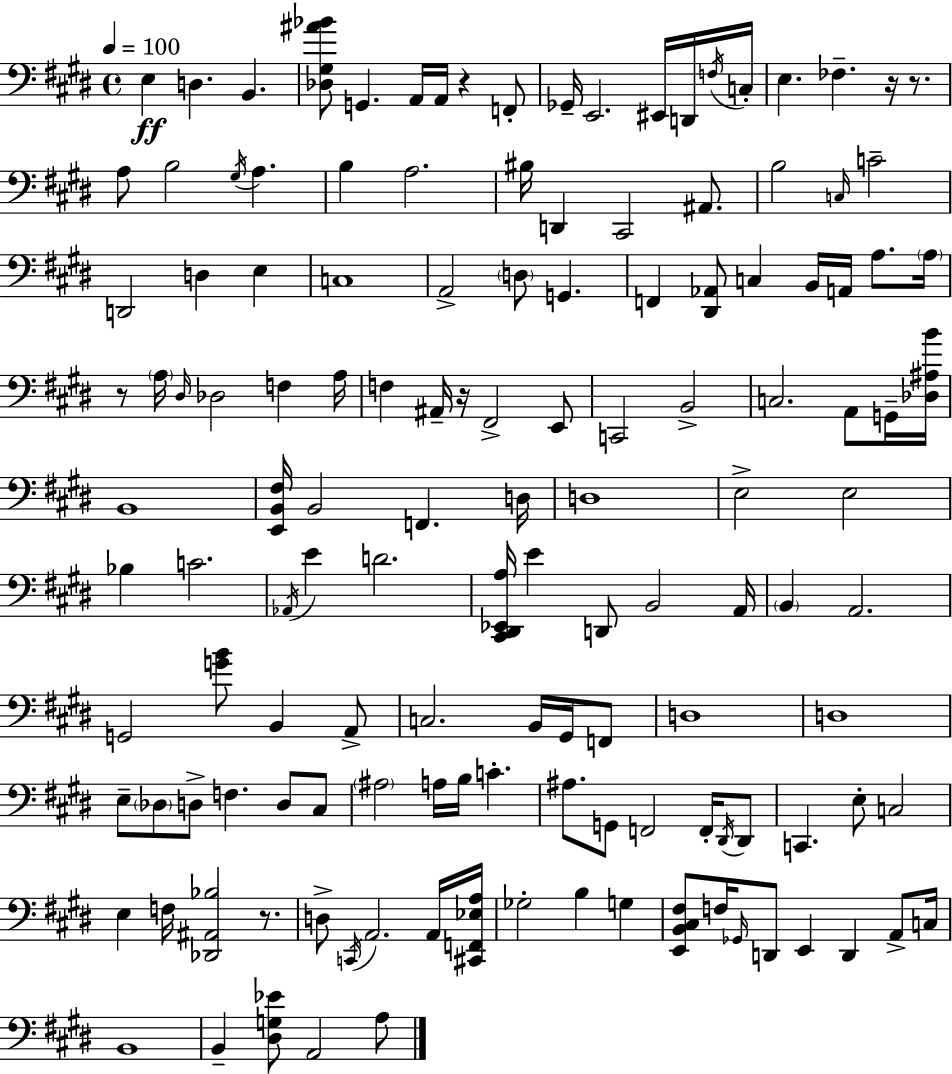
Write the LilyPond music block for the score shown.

{
  \clef bass
  \time 4/4
  \defaultTimeSignature
  \key e \major
  \tempo 4 = 100
  e4\ff d4. b,4. | <des gis ais' bes'>8 g,4. a,16 a,16 r4 f,8-. | ges,16-- e,2. eis,16 d,16 \acciaccatura { f16 } c16-. | e4. fes4.-- r16 r8. | \break a8 b2 \acciaccatura { gis16 } a4. | b4 a2. | bis16 d,4 cis,2 ais,8. | b2 \grace { c16 } c'2-- | \break d,2 d4 e4 | c1 | a,2-> \parenthesize d8 g,4. | f,4 <dis, aes,>8 c4 b,16 a,16 a8. \parenthesize a16 | \break r8 \parenthesize a16 \grace { dis16 } des2 f4 a16 | f4 ais,16-- r16 fis,2-> e,8 | c,2 b,2-> | c2. a,8 g,16-- <des ais b'>16 | \break b,1 | <e, b, fis>16 b,2 f,4. d16 | d1 | e2-> e2 | \break bes4 c'2. | \acciaccatura { aes,16 } e'4 d'2. | <cis, dis, ees, a>16 e'4 d,8 b,2 a,16 | \parenthesize b,4 a,2. | \break g,2 <g' b'>8 b,4 a,8-> | c2. b,16 gis,16 f,8 | d1 | d1 | \break e8-- \parenthesize des8 d8-> f4. d8 cis8 | \parenthesize ais2 a16 b16 c'4.-. | ais8. g,8 f,2 f,16-. \acciaccatura { dis,16 } dis,8 | c,4. e8-. c2 | \break e4 f16 <des, ais, bes>2 r8. | d8-> \acciaccatura { c,16 } a,2. a,16 <cis, f, ees a>16 | ges2-. b4 g4 | <e, b, cis fis>8 f16 \grace { ges,16 } d,8 e,4 d,4 a,8-> c16 | \break b,1 | b,4-- <dis g ees'>8 a,2 a8 | \bar "|."
}